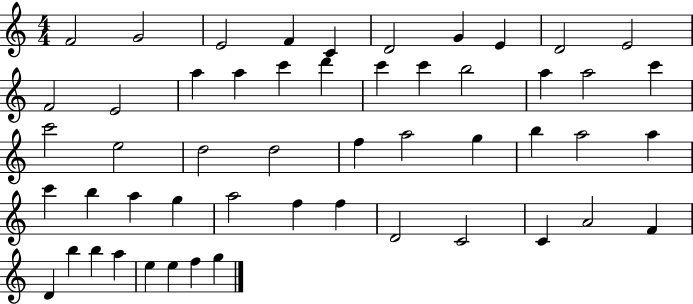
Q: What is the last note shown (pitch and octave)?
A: G5